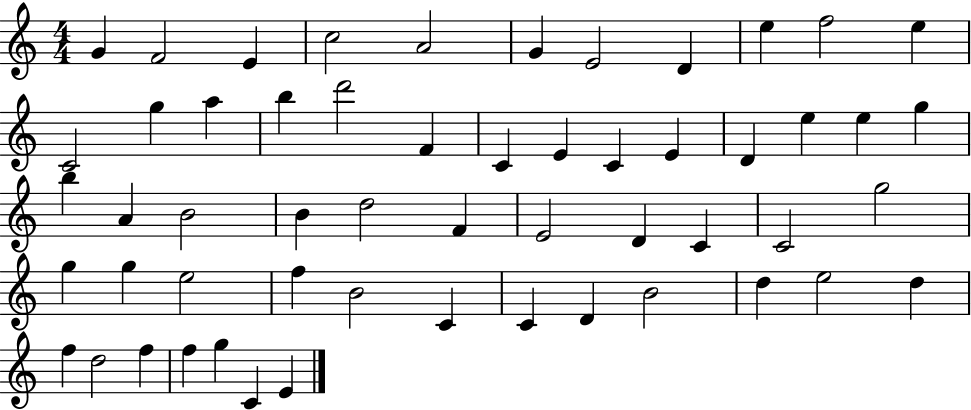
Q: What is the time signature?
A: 4/4